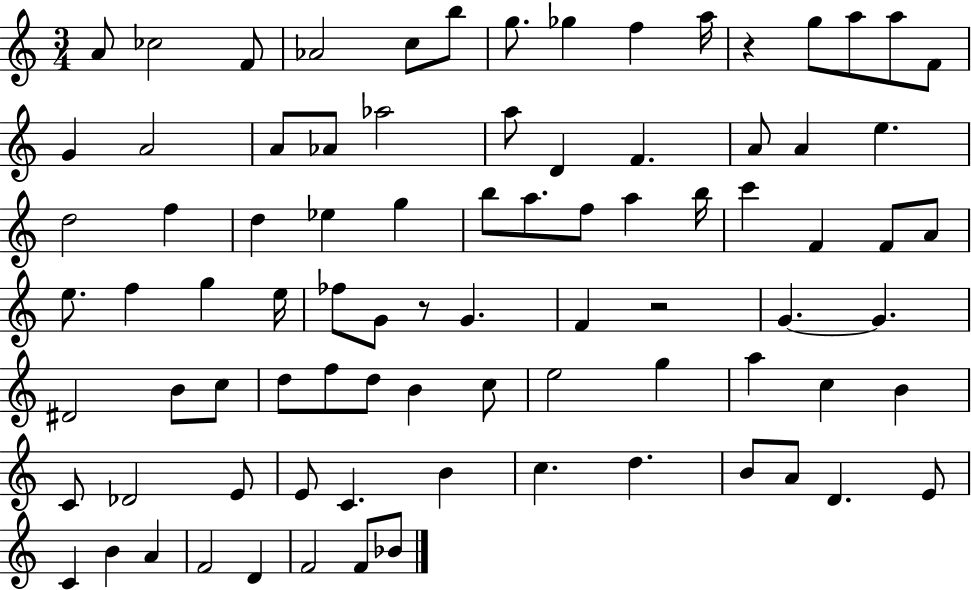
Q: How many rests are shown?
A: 3